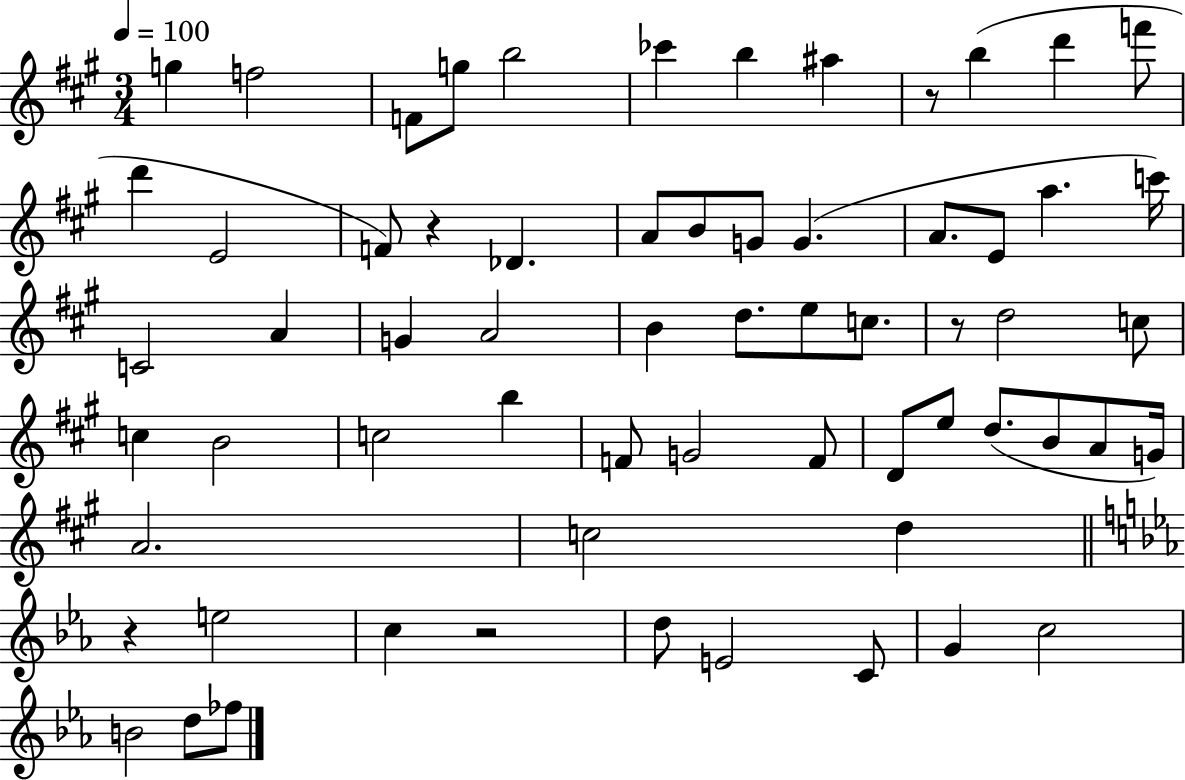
{
  \clef treble
  \numericTimeSignature
  \time 3/4
  \key a \major
  \tempo 4 = 100
  g''4 f''2 | f'8 g''8 b''2 | ces'''4 b''4 ais''4 | r8 b''4( d'''4 f'''8 | \break d'''4 e'2 | f'8) r4 des'4. | a'8 b'8 g'8 g'4.( | a'8. e'8 a''4. c'''16) | \break c'2 a'4 | g'4 a'2 | b'4 d''8. e''8 c''8. | r8 d''2 c''8 | \break c''4 b'2 | c''2 b''4 | f'8 g'2 f'8 | d'8 e''8 d''8.( b'8 a'8 g'16) | \break a'2. | c''2 d''4 | \bar "||" \break \key ees \major r4 e''2 | c''4 r2 | d''8 e'2 c'8 | g'4 c''2 | \break b'2 d''8 fes''8 | \bar "|."
}